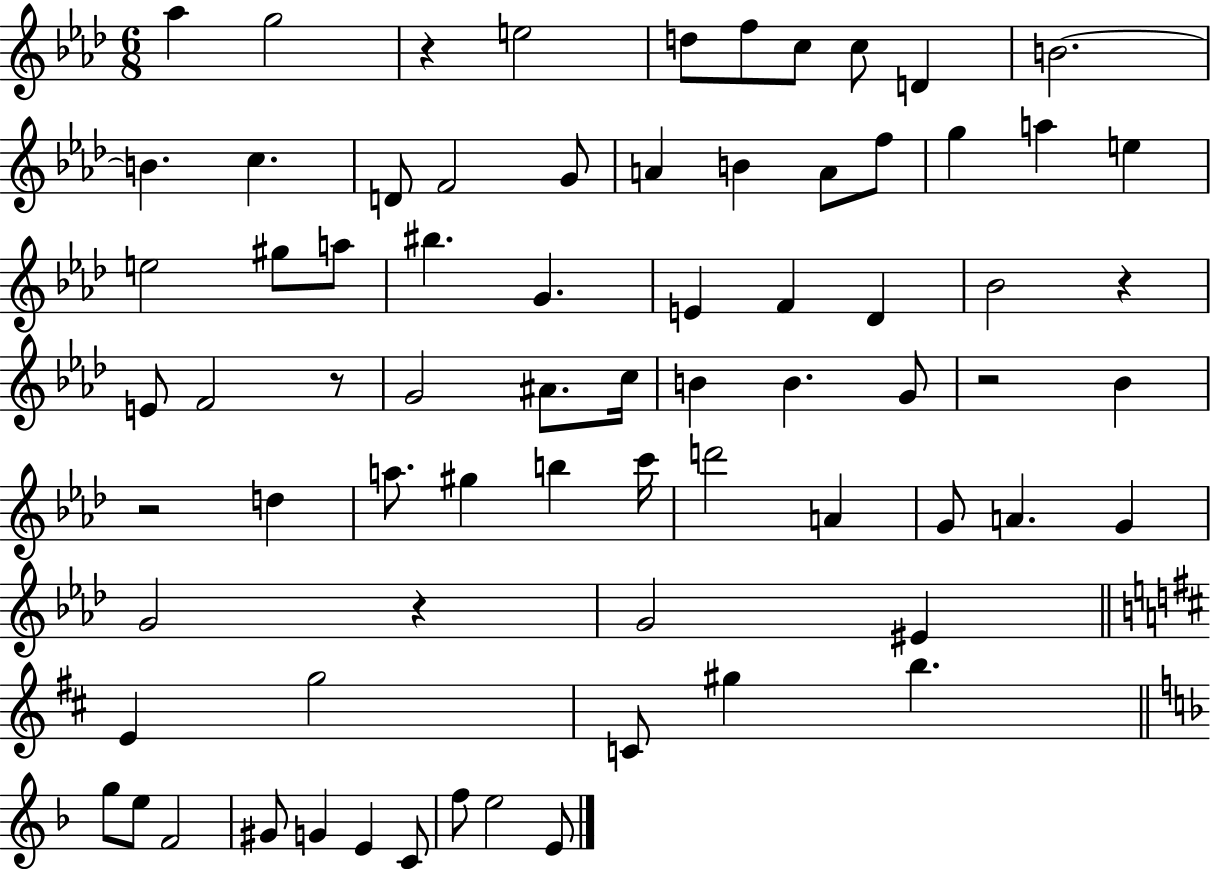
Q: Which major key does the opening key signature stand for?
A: Ab major